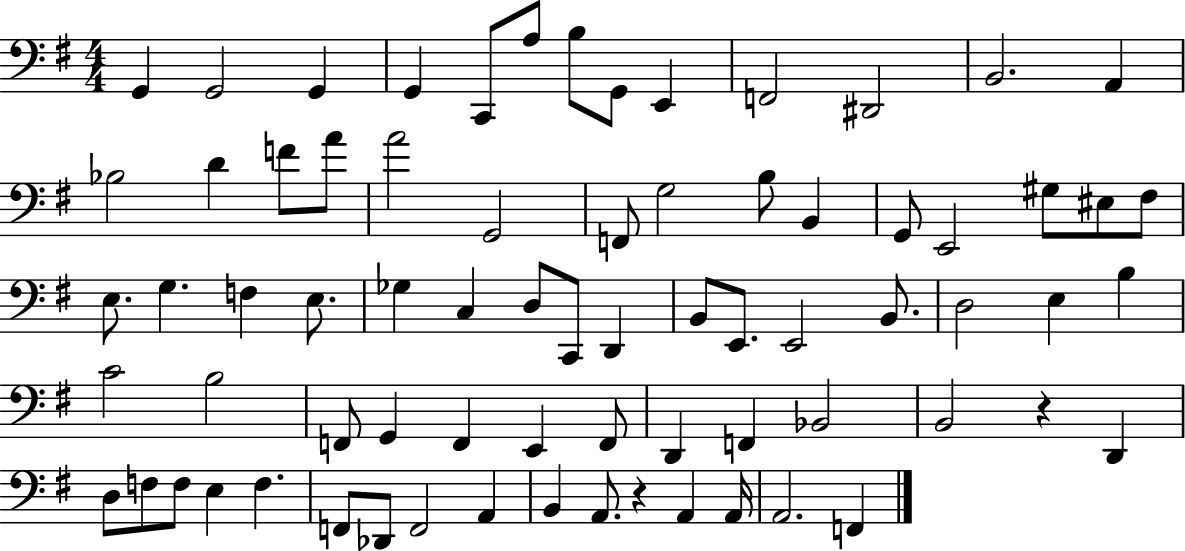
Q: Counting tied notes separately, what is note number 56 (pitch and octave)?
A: D2